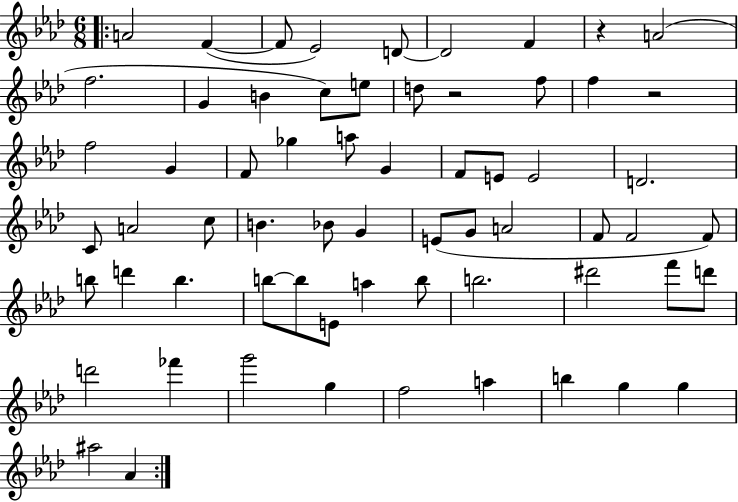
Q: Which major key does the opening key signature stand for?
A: Ab major